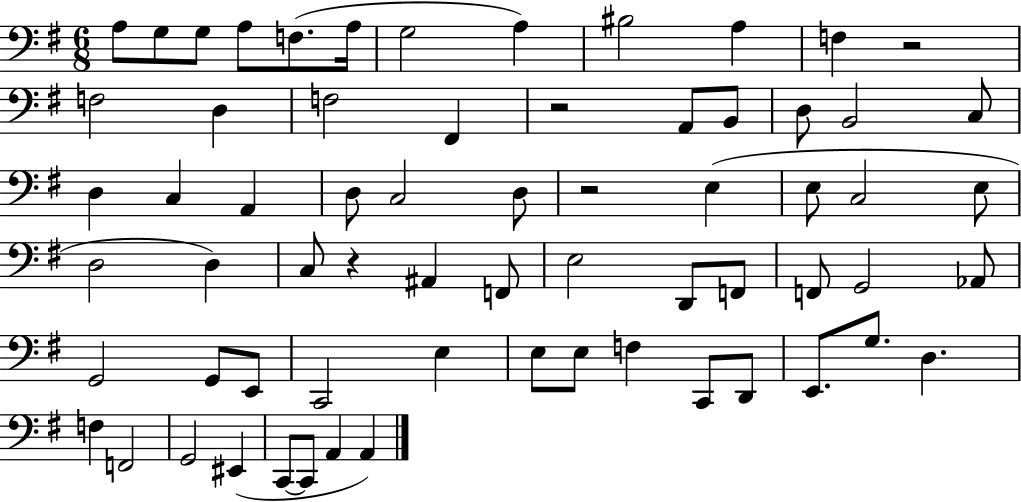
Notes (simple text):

A3/e G3/e G3/e A3/e F3/e. A3/s G3/h A3/q B#3/h A3/q F3/q R/h F3/h D3/q F3/h F#2/q R/h A2/e B2/e D3/e B2/h C3/e D3/q C3/q A2/q D3/e C3/h D3/e R/h E3/q E3/e C3/h E3/e D3/h D3/q C3/e R/q A#2/q F2/e E3/h D2/e F2/e F2/e G2/h Ab2/e G2/h G2/e E2/e C2/h E3/q E3/e E3/e F3/q C2/e D2/e E2/e. G3/e. D3/q. F3/q F2/h G2/h E#2/q C2/e C2/e A2/q A2/q